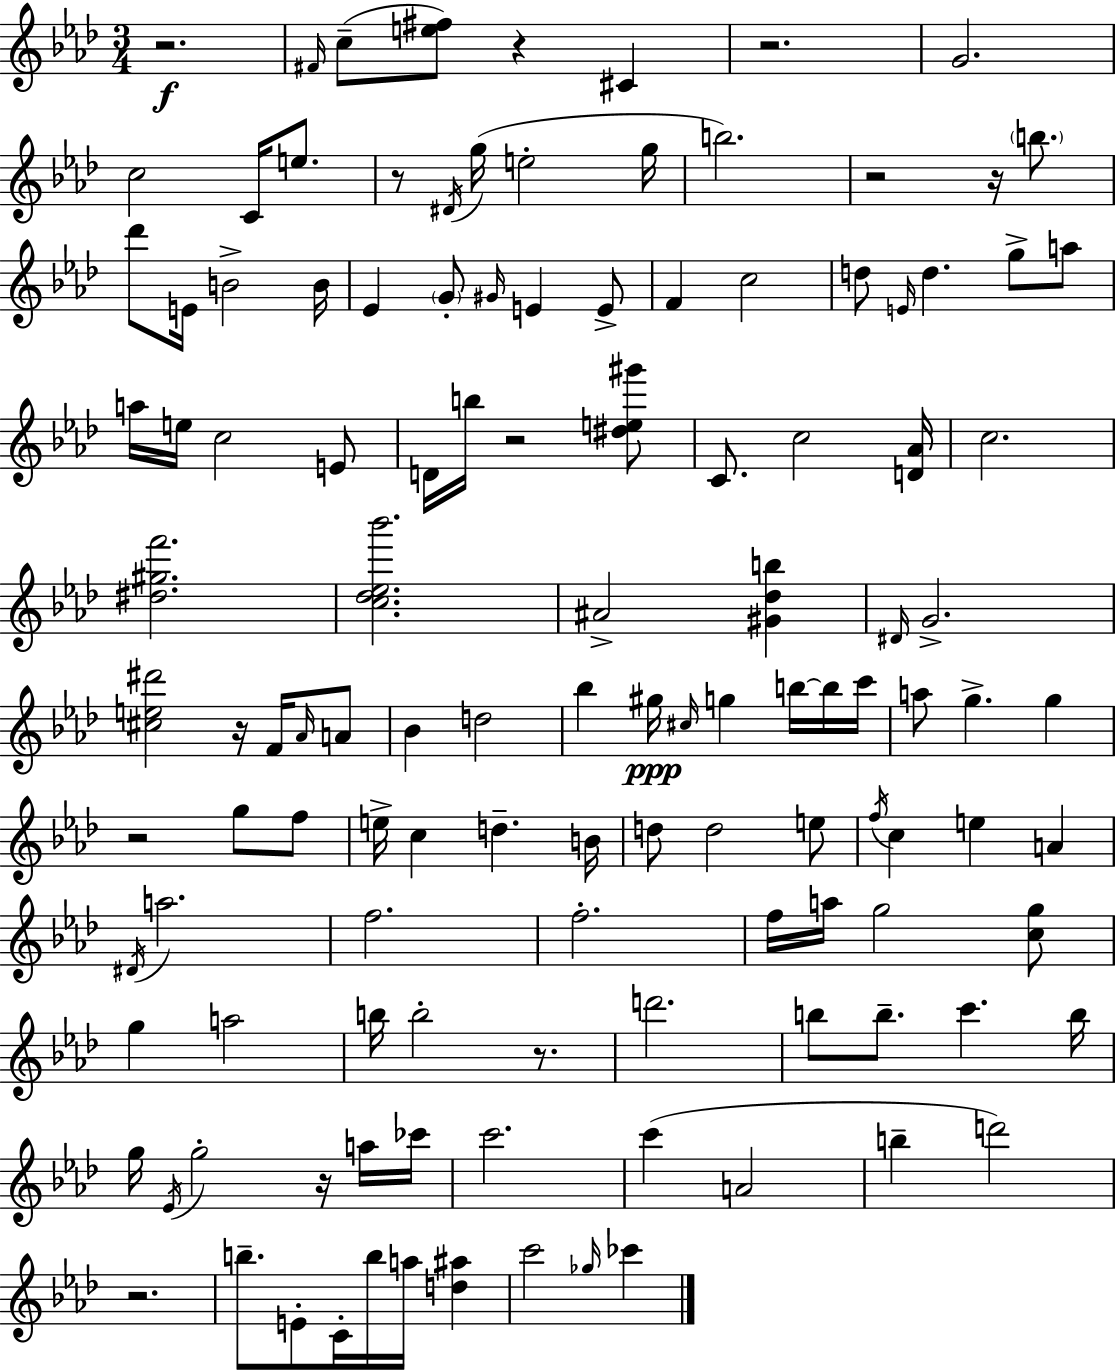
R/h. {F#4/s} C5/e [E5,F#5]/e R/q C#4/q R/h. G4/h. C5/h C4/s E5/e. R/e {D#4/s} G5/s E5/h G5/s B5/h. R/h R/s B5/e. Db6/e E4/s B4/h B4/s Eb4/q G4/e {G#4/s} E4/q E4/e F4/q C5/h D5/e {E4/s} D5/q. G5/e A5/e A5/s E5/s C5/h E4/e D4/s B5/s R/h [D#5,E5,G#6]/e C4/e. C5/h [D4,Ab4]/s C5/h. [D#5,G#5,F6]/h. [C5,Db5,Eb5,Bb6]/h. A#4/h [G#4,Db5,B5]/q {D#4/s} G4/h. [C#5,E5,D#6]/h R/s F4/s {Ab4/s} A4/e Bb4/q D5/h Bb5/q G#5/s {C#5/s} G5/q B5/s B5/s C6/s A5/e G5/q. G5/q R/h G5/e F5/e E5/s C5/q D5/q. B4/s D5/e D5/h E5/e {F5/s} C5/q E5/q A4/q {D#4/s} A5/h. F5/h. F5/h. F5/s A5/s G5/h [C5,G5]/e G5/q A5/h B5/s B5/h R/e. D6/h. B5/e B5/e. C6/q. B5/s G5/s {Eb4/s} G5/h R/s A5/s Cb6/s C6/h. C6/q A4/h B5/q D6/h R/h. B5/e. E4/e C4/s B5/s A5/s [D5,A#5]/q C6/h {Gb5/s} Cb6/q